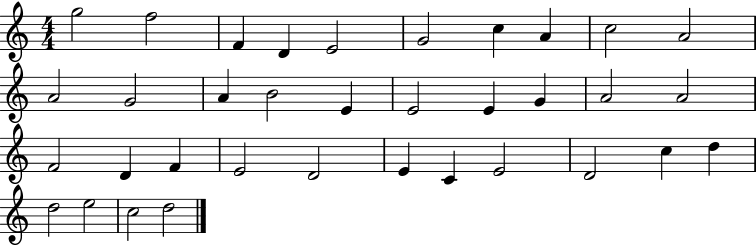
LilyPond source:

{
  \clef treble
  \numericTimeSignature
  \time 4/4
  \key c \major
  g''2 f''2 | f'4 d'4 e'2 | g'2 c''4 a'4 | c''2 a'2 | \break a'2 g'2 | a'4 b'2 e'4 | e'2 e'4 g'4 | a'2 a'2 | \break f'2 d'4 f'4 | e'2 d'2 | e'4 c'4 e'2 | d'2 c''4 d''4 | \break d''2 e''2 | c''2 d''2 | \bar "|."
}